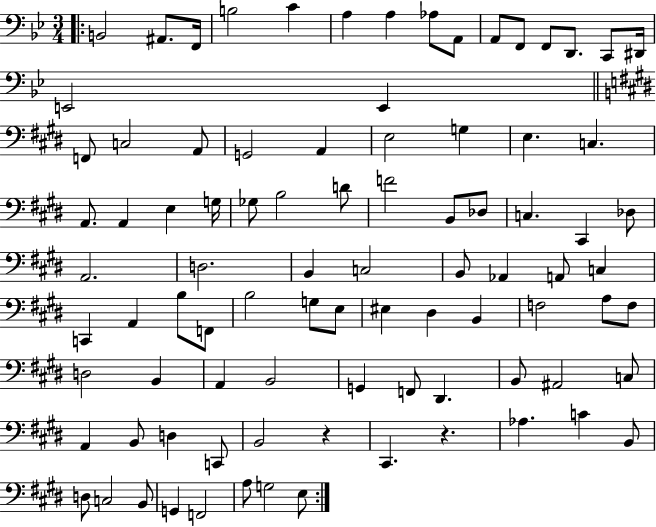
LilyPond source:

{
  \clef bass
  \numericTimeSignature
  \time 3/4
  \key bes \major
  \repeat volta 2 { \bar ".|:" b,2 ais,8. f,16 | b2 c'4 | a4 a4 aes8 a,8 | a,8 f,8 f,8 d,8. c,8 dis,16 | \break e,2 e,4 | \bar "||" \break \key e \major f,8 c2 a,8 | g,2 a,4 | e2 g4 | e4. c4. | \break a,8. a,4 e4 g16 | ges8 b2 d'8 | f'2 b,8 des8 | c4. cis,4 des8 | \break a,2. | d2. | b,4 c2 | b,8 aes,4 a,8 c4 | \break c,4 a,4 b8 f,8 | b2 g8 e8 | eis4 dis4 b,4 | f2 a8 f8 | \break d2 b,4 | a,4 b,2 | g,4 f,8 dis,4. | b,8 ais,2 c8 | \break a,4 b,8 d4 c,8 | b,2 r4 | cis,4. r4. | aes4. c'4 b,8 | \break d8 c2 b,8 | g,4 f,2 | a8 g2 e8 | }
}